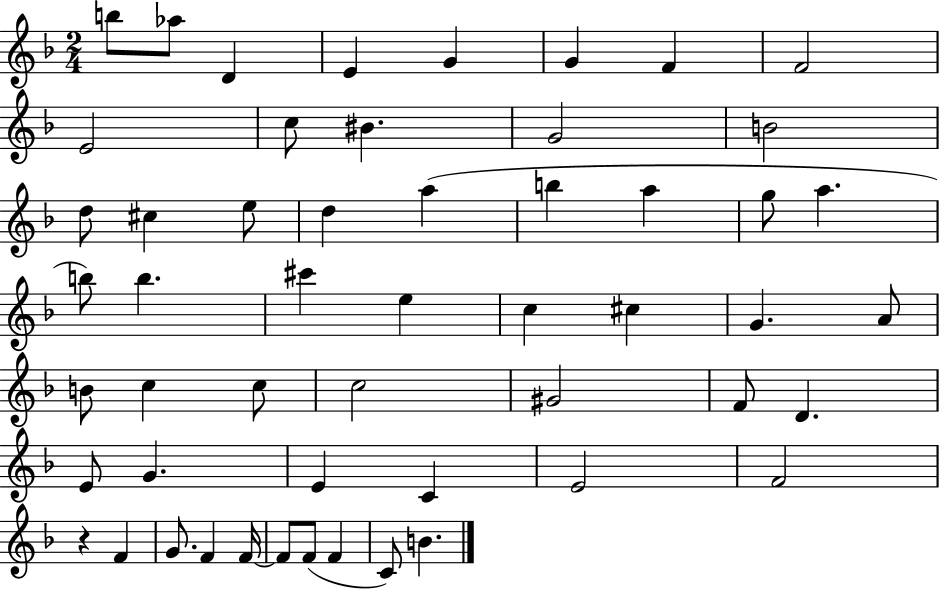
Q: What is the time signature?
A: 2/4